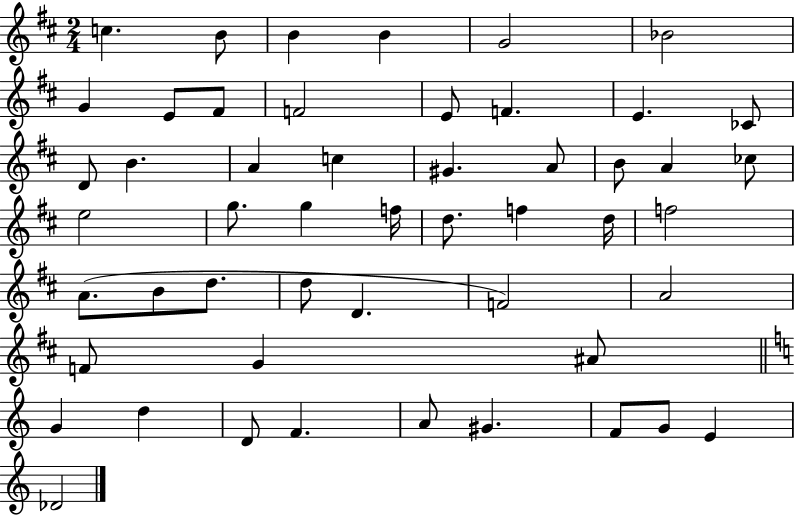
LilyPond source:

{
  \clef treble
  \numericTimeSignature
  \time 2/4
  \key d \major
  c''4. b'8 | b'4 b'4 | g'2 | bes'2 | \break g'4 e'8 fis'8 | f'2 | e'8 f'4. | e'4. ces'8 | \break d'8 b'4. | a'4 c''4 | gis'4. a'8 | b'8 a'4 ces''8 | \break e''2 | g''8. g''4 f''16 | d''8. f''4 d''16 | f''2 | \break a'8.( b'8 d''8. | d''8 d'4. | f'2) | a'2 | \break f'8 g'4 ais'8 | \bar "||" \break \key c \major g'4 d''4 | d'8 f'4. | a'8 gis'4. | f'8 g'8 e'4 | \break des'2 | \bar "|."
}